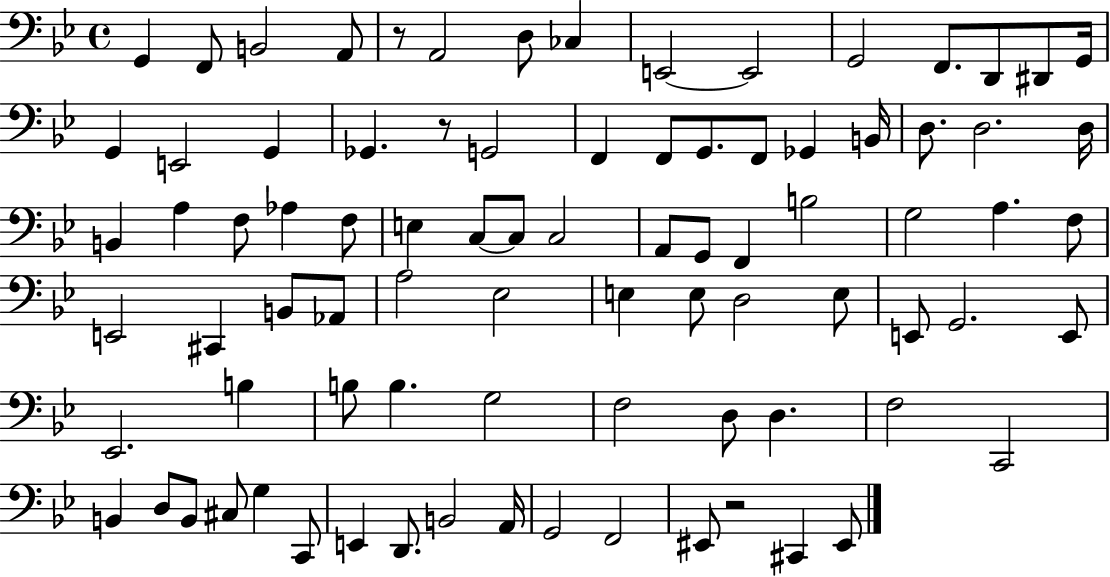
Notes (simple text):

G2/q F2/e B2/h A2/e R/e A2/h D3/e Cb3/q E2/h E2/h G2/h F2/e. D2/e D#2/e G2/s G2/q E2/h G2/q Gb2/q. R/e G2/h F2/q F2/e G2/e. F2/e Gb2/q B2/s D3/e. D3/h. D3/s B2/q A3/q F3/e Ab3/q F3/e E3/q C3/e C3/e C3/h A2/e G2/e F2/q B3/h G3/h A3/q. F3/e E2/h C#2/q B2/e Ab2/e A3/h Eb3/h E3/q E3/e D3/h E3/e E2/e G2/h. E2/e Eb2/h. B3/q B3/e B3/q. G3/h F3/h D3/e D3/q. F3/h C2/h B2/q D3/e B2/e C#3/e G3/q C2/e E2/q D2/e. B2/h A2/s G2/h F2/h E#2/e R/h C#2/q E#2/e